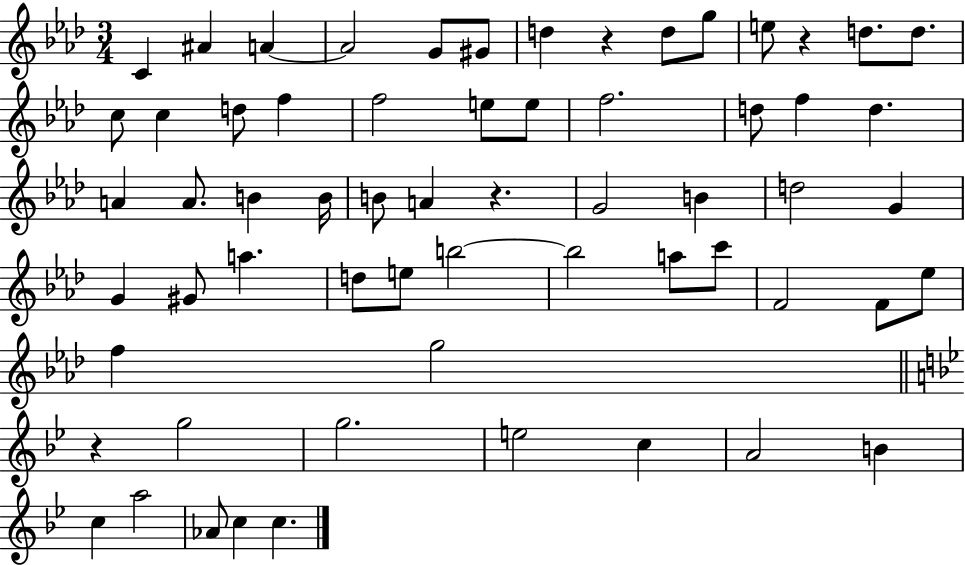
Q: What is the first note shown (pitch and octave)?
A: C4